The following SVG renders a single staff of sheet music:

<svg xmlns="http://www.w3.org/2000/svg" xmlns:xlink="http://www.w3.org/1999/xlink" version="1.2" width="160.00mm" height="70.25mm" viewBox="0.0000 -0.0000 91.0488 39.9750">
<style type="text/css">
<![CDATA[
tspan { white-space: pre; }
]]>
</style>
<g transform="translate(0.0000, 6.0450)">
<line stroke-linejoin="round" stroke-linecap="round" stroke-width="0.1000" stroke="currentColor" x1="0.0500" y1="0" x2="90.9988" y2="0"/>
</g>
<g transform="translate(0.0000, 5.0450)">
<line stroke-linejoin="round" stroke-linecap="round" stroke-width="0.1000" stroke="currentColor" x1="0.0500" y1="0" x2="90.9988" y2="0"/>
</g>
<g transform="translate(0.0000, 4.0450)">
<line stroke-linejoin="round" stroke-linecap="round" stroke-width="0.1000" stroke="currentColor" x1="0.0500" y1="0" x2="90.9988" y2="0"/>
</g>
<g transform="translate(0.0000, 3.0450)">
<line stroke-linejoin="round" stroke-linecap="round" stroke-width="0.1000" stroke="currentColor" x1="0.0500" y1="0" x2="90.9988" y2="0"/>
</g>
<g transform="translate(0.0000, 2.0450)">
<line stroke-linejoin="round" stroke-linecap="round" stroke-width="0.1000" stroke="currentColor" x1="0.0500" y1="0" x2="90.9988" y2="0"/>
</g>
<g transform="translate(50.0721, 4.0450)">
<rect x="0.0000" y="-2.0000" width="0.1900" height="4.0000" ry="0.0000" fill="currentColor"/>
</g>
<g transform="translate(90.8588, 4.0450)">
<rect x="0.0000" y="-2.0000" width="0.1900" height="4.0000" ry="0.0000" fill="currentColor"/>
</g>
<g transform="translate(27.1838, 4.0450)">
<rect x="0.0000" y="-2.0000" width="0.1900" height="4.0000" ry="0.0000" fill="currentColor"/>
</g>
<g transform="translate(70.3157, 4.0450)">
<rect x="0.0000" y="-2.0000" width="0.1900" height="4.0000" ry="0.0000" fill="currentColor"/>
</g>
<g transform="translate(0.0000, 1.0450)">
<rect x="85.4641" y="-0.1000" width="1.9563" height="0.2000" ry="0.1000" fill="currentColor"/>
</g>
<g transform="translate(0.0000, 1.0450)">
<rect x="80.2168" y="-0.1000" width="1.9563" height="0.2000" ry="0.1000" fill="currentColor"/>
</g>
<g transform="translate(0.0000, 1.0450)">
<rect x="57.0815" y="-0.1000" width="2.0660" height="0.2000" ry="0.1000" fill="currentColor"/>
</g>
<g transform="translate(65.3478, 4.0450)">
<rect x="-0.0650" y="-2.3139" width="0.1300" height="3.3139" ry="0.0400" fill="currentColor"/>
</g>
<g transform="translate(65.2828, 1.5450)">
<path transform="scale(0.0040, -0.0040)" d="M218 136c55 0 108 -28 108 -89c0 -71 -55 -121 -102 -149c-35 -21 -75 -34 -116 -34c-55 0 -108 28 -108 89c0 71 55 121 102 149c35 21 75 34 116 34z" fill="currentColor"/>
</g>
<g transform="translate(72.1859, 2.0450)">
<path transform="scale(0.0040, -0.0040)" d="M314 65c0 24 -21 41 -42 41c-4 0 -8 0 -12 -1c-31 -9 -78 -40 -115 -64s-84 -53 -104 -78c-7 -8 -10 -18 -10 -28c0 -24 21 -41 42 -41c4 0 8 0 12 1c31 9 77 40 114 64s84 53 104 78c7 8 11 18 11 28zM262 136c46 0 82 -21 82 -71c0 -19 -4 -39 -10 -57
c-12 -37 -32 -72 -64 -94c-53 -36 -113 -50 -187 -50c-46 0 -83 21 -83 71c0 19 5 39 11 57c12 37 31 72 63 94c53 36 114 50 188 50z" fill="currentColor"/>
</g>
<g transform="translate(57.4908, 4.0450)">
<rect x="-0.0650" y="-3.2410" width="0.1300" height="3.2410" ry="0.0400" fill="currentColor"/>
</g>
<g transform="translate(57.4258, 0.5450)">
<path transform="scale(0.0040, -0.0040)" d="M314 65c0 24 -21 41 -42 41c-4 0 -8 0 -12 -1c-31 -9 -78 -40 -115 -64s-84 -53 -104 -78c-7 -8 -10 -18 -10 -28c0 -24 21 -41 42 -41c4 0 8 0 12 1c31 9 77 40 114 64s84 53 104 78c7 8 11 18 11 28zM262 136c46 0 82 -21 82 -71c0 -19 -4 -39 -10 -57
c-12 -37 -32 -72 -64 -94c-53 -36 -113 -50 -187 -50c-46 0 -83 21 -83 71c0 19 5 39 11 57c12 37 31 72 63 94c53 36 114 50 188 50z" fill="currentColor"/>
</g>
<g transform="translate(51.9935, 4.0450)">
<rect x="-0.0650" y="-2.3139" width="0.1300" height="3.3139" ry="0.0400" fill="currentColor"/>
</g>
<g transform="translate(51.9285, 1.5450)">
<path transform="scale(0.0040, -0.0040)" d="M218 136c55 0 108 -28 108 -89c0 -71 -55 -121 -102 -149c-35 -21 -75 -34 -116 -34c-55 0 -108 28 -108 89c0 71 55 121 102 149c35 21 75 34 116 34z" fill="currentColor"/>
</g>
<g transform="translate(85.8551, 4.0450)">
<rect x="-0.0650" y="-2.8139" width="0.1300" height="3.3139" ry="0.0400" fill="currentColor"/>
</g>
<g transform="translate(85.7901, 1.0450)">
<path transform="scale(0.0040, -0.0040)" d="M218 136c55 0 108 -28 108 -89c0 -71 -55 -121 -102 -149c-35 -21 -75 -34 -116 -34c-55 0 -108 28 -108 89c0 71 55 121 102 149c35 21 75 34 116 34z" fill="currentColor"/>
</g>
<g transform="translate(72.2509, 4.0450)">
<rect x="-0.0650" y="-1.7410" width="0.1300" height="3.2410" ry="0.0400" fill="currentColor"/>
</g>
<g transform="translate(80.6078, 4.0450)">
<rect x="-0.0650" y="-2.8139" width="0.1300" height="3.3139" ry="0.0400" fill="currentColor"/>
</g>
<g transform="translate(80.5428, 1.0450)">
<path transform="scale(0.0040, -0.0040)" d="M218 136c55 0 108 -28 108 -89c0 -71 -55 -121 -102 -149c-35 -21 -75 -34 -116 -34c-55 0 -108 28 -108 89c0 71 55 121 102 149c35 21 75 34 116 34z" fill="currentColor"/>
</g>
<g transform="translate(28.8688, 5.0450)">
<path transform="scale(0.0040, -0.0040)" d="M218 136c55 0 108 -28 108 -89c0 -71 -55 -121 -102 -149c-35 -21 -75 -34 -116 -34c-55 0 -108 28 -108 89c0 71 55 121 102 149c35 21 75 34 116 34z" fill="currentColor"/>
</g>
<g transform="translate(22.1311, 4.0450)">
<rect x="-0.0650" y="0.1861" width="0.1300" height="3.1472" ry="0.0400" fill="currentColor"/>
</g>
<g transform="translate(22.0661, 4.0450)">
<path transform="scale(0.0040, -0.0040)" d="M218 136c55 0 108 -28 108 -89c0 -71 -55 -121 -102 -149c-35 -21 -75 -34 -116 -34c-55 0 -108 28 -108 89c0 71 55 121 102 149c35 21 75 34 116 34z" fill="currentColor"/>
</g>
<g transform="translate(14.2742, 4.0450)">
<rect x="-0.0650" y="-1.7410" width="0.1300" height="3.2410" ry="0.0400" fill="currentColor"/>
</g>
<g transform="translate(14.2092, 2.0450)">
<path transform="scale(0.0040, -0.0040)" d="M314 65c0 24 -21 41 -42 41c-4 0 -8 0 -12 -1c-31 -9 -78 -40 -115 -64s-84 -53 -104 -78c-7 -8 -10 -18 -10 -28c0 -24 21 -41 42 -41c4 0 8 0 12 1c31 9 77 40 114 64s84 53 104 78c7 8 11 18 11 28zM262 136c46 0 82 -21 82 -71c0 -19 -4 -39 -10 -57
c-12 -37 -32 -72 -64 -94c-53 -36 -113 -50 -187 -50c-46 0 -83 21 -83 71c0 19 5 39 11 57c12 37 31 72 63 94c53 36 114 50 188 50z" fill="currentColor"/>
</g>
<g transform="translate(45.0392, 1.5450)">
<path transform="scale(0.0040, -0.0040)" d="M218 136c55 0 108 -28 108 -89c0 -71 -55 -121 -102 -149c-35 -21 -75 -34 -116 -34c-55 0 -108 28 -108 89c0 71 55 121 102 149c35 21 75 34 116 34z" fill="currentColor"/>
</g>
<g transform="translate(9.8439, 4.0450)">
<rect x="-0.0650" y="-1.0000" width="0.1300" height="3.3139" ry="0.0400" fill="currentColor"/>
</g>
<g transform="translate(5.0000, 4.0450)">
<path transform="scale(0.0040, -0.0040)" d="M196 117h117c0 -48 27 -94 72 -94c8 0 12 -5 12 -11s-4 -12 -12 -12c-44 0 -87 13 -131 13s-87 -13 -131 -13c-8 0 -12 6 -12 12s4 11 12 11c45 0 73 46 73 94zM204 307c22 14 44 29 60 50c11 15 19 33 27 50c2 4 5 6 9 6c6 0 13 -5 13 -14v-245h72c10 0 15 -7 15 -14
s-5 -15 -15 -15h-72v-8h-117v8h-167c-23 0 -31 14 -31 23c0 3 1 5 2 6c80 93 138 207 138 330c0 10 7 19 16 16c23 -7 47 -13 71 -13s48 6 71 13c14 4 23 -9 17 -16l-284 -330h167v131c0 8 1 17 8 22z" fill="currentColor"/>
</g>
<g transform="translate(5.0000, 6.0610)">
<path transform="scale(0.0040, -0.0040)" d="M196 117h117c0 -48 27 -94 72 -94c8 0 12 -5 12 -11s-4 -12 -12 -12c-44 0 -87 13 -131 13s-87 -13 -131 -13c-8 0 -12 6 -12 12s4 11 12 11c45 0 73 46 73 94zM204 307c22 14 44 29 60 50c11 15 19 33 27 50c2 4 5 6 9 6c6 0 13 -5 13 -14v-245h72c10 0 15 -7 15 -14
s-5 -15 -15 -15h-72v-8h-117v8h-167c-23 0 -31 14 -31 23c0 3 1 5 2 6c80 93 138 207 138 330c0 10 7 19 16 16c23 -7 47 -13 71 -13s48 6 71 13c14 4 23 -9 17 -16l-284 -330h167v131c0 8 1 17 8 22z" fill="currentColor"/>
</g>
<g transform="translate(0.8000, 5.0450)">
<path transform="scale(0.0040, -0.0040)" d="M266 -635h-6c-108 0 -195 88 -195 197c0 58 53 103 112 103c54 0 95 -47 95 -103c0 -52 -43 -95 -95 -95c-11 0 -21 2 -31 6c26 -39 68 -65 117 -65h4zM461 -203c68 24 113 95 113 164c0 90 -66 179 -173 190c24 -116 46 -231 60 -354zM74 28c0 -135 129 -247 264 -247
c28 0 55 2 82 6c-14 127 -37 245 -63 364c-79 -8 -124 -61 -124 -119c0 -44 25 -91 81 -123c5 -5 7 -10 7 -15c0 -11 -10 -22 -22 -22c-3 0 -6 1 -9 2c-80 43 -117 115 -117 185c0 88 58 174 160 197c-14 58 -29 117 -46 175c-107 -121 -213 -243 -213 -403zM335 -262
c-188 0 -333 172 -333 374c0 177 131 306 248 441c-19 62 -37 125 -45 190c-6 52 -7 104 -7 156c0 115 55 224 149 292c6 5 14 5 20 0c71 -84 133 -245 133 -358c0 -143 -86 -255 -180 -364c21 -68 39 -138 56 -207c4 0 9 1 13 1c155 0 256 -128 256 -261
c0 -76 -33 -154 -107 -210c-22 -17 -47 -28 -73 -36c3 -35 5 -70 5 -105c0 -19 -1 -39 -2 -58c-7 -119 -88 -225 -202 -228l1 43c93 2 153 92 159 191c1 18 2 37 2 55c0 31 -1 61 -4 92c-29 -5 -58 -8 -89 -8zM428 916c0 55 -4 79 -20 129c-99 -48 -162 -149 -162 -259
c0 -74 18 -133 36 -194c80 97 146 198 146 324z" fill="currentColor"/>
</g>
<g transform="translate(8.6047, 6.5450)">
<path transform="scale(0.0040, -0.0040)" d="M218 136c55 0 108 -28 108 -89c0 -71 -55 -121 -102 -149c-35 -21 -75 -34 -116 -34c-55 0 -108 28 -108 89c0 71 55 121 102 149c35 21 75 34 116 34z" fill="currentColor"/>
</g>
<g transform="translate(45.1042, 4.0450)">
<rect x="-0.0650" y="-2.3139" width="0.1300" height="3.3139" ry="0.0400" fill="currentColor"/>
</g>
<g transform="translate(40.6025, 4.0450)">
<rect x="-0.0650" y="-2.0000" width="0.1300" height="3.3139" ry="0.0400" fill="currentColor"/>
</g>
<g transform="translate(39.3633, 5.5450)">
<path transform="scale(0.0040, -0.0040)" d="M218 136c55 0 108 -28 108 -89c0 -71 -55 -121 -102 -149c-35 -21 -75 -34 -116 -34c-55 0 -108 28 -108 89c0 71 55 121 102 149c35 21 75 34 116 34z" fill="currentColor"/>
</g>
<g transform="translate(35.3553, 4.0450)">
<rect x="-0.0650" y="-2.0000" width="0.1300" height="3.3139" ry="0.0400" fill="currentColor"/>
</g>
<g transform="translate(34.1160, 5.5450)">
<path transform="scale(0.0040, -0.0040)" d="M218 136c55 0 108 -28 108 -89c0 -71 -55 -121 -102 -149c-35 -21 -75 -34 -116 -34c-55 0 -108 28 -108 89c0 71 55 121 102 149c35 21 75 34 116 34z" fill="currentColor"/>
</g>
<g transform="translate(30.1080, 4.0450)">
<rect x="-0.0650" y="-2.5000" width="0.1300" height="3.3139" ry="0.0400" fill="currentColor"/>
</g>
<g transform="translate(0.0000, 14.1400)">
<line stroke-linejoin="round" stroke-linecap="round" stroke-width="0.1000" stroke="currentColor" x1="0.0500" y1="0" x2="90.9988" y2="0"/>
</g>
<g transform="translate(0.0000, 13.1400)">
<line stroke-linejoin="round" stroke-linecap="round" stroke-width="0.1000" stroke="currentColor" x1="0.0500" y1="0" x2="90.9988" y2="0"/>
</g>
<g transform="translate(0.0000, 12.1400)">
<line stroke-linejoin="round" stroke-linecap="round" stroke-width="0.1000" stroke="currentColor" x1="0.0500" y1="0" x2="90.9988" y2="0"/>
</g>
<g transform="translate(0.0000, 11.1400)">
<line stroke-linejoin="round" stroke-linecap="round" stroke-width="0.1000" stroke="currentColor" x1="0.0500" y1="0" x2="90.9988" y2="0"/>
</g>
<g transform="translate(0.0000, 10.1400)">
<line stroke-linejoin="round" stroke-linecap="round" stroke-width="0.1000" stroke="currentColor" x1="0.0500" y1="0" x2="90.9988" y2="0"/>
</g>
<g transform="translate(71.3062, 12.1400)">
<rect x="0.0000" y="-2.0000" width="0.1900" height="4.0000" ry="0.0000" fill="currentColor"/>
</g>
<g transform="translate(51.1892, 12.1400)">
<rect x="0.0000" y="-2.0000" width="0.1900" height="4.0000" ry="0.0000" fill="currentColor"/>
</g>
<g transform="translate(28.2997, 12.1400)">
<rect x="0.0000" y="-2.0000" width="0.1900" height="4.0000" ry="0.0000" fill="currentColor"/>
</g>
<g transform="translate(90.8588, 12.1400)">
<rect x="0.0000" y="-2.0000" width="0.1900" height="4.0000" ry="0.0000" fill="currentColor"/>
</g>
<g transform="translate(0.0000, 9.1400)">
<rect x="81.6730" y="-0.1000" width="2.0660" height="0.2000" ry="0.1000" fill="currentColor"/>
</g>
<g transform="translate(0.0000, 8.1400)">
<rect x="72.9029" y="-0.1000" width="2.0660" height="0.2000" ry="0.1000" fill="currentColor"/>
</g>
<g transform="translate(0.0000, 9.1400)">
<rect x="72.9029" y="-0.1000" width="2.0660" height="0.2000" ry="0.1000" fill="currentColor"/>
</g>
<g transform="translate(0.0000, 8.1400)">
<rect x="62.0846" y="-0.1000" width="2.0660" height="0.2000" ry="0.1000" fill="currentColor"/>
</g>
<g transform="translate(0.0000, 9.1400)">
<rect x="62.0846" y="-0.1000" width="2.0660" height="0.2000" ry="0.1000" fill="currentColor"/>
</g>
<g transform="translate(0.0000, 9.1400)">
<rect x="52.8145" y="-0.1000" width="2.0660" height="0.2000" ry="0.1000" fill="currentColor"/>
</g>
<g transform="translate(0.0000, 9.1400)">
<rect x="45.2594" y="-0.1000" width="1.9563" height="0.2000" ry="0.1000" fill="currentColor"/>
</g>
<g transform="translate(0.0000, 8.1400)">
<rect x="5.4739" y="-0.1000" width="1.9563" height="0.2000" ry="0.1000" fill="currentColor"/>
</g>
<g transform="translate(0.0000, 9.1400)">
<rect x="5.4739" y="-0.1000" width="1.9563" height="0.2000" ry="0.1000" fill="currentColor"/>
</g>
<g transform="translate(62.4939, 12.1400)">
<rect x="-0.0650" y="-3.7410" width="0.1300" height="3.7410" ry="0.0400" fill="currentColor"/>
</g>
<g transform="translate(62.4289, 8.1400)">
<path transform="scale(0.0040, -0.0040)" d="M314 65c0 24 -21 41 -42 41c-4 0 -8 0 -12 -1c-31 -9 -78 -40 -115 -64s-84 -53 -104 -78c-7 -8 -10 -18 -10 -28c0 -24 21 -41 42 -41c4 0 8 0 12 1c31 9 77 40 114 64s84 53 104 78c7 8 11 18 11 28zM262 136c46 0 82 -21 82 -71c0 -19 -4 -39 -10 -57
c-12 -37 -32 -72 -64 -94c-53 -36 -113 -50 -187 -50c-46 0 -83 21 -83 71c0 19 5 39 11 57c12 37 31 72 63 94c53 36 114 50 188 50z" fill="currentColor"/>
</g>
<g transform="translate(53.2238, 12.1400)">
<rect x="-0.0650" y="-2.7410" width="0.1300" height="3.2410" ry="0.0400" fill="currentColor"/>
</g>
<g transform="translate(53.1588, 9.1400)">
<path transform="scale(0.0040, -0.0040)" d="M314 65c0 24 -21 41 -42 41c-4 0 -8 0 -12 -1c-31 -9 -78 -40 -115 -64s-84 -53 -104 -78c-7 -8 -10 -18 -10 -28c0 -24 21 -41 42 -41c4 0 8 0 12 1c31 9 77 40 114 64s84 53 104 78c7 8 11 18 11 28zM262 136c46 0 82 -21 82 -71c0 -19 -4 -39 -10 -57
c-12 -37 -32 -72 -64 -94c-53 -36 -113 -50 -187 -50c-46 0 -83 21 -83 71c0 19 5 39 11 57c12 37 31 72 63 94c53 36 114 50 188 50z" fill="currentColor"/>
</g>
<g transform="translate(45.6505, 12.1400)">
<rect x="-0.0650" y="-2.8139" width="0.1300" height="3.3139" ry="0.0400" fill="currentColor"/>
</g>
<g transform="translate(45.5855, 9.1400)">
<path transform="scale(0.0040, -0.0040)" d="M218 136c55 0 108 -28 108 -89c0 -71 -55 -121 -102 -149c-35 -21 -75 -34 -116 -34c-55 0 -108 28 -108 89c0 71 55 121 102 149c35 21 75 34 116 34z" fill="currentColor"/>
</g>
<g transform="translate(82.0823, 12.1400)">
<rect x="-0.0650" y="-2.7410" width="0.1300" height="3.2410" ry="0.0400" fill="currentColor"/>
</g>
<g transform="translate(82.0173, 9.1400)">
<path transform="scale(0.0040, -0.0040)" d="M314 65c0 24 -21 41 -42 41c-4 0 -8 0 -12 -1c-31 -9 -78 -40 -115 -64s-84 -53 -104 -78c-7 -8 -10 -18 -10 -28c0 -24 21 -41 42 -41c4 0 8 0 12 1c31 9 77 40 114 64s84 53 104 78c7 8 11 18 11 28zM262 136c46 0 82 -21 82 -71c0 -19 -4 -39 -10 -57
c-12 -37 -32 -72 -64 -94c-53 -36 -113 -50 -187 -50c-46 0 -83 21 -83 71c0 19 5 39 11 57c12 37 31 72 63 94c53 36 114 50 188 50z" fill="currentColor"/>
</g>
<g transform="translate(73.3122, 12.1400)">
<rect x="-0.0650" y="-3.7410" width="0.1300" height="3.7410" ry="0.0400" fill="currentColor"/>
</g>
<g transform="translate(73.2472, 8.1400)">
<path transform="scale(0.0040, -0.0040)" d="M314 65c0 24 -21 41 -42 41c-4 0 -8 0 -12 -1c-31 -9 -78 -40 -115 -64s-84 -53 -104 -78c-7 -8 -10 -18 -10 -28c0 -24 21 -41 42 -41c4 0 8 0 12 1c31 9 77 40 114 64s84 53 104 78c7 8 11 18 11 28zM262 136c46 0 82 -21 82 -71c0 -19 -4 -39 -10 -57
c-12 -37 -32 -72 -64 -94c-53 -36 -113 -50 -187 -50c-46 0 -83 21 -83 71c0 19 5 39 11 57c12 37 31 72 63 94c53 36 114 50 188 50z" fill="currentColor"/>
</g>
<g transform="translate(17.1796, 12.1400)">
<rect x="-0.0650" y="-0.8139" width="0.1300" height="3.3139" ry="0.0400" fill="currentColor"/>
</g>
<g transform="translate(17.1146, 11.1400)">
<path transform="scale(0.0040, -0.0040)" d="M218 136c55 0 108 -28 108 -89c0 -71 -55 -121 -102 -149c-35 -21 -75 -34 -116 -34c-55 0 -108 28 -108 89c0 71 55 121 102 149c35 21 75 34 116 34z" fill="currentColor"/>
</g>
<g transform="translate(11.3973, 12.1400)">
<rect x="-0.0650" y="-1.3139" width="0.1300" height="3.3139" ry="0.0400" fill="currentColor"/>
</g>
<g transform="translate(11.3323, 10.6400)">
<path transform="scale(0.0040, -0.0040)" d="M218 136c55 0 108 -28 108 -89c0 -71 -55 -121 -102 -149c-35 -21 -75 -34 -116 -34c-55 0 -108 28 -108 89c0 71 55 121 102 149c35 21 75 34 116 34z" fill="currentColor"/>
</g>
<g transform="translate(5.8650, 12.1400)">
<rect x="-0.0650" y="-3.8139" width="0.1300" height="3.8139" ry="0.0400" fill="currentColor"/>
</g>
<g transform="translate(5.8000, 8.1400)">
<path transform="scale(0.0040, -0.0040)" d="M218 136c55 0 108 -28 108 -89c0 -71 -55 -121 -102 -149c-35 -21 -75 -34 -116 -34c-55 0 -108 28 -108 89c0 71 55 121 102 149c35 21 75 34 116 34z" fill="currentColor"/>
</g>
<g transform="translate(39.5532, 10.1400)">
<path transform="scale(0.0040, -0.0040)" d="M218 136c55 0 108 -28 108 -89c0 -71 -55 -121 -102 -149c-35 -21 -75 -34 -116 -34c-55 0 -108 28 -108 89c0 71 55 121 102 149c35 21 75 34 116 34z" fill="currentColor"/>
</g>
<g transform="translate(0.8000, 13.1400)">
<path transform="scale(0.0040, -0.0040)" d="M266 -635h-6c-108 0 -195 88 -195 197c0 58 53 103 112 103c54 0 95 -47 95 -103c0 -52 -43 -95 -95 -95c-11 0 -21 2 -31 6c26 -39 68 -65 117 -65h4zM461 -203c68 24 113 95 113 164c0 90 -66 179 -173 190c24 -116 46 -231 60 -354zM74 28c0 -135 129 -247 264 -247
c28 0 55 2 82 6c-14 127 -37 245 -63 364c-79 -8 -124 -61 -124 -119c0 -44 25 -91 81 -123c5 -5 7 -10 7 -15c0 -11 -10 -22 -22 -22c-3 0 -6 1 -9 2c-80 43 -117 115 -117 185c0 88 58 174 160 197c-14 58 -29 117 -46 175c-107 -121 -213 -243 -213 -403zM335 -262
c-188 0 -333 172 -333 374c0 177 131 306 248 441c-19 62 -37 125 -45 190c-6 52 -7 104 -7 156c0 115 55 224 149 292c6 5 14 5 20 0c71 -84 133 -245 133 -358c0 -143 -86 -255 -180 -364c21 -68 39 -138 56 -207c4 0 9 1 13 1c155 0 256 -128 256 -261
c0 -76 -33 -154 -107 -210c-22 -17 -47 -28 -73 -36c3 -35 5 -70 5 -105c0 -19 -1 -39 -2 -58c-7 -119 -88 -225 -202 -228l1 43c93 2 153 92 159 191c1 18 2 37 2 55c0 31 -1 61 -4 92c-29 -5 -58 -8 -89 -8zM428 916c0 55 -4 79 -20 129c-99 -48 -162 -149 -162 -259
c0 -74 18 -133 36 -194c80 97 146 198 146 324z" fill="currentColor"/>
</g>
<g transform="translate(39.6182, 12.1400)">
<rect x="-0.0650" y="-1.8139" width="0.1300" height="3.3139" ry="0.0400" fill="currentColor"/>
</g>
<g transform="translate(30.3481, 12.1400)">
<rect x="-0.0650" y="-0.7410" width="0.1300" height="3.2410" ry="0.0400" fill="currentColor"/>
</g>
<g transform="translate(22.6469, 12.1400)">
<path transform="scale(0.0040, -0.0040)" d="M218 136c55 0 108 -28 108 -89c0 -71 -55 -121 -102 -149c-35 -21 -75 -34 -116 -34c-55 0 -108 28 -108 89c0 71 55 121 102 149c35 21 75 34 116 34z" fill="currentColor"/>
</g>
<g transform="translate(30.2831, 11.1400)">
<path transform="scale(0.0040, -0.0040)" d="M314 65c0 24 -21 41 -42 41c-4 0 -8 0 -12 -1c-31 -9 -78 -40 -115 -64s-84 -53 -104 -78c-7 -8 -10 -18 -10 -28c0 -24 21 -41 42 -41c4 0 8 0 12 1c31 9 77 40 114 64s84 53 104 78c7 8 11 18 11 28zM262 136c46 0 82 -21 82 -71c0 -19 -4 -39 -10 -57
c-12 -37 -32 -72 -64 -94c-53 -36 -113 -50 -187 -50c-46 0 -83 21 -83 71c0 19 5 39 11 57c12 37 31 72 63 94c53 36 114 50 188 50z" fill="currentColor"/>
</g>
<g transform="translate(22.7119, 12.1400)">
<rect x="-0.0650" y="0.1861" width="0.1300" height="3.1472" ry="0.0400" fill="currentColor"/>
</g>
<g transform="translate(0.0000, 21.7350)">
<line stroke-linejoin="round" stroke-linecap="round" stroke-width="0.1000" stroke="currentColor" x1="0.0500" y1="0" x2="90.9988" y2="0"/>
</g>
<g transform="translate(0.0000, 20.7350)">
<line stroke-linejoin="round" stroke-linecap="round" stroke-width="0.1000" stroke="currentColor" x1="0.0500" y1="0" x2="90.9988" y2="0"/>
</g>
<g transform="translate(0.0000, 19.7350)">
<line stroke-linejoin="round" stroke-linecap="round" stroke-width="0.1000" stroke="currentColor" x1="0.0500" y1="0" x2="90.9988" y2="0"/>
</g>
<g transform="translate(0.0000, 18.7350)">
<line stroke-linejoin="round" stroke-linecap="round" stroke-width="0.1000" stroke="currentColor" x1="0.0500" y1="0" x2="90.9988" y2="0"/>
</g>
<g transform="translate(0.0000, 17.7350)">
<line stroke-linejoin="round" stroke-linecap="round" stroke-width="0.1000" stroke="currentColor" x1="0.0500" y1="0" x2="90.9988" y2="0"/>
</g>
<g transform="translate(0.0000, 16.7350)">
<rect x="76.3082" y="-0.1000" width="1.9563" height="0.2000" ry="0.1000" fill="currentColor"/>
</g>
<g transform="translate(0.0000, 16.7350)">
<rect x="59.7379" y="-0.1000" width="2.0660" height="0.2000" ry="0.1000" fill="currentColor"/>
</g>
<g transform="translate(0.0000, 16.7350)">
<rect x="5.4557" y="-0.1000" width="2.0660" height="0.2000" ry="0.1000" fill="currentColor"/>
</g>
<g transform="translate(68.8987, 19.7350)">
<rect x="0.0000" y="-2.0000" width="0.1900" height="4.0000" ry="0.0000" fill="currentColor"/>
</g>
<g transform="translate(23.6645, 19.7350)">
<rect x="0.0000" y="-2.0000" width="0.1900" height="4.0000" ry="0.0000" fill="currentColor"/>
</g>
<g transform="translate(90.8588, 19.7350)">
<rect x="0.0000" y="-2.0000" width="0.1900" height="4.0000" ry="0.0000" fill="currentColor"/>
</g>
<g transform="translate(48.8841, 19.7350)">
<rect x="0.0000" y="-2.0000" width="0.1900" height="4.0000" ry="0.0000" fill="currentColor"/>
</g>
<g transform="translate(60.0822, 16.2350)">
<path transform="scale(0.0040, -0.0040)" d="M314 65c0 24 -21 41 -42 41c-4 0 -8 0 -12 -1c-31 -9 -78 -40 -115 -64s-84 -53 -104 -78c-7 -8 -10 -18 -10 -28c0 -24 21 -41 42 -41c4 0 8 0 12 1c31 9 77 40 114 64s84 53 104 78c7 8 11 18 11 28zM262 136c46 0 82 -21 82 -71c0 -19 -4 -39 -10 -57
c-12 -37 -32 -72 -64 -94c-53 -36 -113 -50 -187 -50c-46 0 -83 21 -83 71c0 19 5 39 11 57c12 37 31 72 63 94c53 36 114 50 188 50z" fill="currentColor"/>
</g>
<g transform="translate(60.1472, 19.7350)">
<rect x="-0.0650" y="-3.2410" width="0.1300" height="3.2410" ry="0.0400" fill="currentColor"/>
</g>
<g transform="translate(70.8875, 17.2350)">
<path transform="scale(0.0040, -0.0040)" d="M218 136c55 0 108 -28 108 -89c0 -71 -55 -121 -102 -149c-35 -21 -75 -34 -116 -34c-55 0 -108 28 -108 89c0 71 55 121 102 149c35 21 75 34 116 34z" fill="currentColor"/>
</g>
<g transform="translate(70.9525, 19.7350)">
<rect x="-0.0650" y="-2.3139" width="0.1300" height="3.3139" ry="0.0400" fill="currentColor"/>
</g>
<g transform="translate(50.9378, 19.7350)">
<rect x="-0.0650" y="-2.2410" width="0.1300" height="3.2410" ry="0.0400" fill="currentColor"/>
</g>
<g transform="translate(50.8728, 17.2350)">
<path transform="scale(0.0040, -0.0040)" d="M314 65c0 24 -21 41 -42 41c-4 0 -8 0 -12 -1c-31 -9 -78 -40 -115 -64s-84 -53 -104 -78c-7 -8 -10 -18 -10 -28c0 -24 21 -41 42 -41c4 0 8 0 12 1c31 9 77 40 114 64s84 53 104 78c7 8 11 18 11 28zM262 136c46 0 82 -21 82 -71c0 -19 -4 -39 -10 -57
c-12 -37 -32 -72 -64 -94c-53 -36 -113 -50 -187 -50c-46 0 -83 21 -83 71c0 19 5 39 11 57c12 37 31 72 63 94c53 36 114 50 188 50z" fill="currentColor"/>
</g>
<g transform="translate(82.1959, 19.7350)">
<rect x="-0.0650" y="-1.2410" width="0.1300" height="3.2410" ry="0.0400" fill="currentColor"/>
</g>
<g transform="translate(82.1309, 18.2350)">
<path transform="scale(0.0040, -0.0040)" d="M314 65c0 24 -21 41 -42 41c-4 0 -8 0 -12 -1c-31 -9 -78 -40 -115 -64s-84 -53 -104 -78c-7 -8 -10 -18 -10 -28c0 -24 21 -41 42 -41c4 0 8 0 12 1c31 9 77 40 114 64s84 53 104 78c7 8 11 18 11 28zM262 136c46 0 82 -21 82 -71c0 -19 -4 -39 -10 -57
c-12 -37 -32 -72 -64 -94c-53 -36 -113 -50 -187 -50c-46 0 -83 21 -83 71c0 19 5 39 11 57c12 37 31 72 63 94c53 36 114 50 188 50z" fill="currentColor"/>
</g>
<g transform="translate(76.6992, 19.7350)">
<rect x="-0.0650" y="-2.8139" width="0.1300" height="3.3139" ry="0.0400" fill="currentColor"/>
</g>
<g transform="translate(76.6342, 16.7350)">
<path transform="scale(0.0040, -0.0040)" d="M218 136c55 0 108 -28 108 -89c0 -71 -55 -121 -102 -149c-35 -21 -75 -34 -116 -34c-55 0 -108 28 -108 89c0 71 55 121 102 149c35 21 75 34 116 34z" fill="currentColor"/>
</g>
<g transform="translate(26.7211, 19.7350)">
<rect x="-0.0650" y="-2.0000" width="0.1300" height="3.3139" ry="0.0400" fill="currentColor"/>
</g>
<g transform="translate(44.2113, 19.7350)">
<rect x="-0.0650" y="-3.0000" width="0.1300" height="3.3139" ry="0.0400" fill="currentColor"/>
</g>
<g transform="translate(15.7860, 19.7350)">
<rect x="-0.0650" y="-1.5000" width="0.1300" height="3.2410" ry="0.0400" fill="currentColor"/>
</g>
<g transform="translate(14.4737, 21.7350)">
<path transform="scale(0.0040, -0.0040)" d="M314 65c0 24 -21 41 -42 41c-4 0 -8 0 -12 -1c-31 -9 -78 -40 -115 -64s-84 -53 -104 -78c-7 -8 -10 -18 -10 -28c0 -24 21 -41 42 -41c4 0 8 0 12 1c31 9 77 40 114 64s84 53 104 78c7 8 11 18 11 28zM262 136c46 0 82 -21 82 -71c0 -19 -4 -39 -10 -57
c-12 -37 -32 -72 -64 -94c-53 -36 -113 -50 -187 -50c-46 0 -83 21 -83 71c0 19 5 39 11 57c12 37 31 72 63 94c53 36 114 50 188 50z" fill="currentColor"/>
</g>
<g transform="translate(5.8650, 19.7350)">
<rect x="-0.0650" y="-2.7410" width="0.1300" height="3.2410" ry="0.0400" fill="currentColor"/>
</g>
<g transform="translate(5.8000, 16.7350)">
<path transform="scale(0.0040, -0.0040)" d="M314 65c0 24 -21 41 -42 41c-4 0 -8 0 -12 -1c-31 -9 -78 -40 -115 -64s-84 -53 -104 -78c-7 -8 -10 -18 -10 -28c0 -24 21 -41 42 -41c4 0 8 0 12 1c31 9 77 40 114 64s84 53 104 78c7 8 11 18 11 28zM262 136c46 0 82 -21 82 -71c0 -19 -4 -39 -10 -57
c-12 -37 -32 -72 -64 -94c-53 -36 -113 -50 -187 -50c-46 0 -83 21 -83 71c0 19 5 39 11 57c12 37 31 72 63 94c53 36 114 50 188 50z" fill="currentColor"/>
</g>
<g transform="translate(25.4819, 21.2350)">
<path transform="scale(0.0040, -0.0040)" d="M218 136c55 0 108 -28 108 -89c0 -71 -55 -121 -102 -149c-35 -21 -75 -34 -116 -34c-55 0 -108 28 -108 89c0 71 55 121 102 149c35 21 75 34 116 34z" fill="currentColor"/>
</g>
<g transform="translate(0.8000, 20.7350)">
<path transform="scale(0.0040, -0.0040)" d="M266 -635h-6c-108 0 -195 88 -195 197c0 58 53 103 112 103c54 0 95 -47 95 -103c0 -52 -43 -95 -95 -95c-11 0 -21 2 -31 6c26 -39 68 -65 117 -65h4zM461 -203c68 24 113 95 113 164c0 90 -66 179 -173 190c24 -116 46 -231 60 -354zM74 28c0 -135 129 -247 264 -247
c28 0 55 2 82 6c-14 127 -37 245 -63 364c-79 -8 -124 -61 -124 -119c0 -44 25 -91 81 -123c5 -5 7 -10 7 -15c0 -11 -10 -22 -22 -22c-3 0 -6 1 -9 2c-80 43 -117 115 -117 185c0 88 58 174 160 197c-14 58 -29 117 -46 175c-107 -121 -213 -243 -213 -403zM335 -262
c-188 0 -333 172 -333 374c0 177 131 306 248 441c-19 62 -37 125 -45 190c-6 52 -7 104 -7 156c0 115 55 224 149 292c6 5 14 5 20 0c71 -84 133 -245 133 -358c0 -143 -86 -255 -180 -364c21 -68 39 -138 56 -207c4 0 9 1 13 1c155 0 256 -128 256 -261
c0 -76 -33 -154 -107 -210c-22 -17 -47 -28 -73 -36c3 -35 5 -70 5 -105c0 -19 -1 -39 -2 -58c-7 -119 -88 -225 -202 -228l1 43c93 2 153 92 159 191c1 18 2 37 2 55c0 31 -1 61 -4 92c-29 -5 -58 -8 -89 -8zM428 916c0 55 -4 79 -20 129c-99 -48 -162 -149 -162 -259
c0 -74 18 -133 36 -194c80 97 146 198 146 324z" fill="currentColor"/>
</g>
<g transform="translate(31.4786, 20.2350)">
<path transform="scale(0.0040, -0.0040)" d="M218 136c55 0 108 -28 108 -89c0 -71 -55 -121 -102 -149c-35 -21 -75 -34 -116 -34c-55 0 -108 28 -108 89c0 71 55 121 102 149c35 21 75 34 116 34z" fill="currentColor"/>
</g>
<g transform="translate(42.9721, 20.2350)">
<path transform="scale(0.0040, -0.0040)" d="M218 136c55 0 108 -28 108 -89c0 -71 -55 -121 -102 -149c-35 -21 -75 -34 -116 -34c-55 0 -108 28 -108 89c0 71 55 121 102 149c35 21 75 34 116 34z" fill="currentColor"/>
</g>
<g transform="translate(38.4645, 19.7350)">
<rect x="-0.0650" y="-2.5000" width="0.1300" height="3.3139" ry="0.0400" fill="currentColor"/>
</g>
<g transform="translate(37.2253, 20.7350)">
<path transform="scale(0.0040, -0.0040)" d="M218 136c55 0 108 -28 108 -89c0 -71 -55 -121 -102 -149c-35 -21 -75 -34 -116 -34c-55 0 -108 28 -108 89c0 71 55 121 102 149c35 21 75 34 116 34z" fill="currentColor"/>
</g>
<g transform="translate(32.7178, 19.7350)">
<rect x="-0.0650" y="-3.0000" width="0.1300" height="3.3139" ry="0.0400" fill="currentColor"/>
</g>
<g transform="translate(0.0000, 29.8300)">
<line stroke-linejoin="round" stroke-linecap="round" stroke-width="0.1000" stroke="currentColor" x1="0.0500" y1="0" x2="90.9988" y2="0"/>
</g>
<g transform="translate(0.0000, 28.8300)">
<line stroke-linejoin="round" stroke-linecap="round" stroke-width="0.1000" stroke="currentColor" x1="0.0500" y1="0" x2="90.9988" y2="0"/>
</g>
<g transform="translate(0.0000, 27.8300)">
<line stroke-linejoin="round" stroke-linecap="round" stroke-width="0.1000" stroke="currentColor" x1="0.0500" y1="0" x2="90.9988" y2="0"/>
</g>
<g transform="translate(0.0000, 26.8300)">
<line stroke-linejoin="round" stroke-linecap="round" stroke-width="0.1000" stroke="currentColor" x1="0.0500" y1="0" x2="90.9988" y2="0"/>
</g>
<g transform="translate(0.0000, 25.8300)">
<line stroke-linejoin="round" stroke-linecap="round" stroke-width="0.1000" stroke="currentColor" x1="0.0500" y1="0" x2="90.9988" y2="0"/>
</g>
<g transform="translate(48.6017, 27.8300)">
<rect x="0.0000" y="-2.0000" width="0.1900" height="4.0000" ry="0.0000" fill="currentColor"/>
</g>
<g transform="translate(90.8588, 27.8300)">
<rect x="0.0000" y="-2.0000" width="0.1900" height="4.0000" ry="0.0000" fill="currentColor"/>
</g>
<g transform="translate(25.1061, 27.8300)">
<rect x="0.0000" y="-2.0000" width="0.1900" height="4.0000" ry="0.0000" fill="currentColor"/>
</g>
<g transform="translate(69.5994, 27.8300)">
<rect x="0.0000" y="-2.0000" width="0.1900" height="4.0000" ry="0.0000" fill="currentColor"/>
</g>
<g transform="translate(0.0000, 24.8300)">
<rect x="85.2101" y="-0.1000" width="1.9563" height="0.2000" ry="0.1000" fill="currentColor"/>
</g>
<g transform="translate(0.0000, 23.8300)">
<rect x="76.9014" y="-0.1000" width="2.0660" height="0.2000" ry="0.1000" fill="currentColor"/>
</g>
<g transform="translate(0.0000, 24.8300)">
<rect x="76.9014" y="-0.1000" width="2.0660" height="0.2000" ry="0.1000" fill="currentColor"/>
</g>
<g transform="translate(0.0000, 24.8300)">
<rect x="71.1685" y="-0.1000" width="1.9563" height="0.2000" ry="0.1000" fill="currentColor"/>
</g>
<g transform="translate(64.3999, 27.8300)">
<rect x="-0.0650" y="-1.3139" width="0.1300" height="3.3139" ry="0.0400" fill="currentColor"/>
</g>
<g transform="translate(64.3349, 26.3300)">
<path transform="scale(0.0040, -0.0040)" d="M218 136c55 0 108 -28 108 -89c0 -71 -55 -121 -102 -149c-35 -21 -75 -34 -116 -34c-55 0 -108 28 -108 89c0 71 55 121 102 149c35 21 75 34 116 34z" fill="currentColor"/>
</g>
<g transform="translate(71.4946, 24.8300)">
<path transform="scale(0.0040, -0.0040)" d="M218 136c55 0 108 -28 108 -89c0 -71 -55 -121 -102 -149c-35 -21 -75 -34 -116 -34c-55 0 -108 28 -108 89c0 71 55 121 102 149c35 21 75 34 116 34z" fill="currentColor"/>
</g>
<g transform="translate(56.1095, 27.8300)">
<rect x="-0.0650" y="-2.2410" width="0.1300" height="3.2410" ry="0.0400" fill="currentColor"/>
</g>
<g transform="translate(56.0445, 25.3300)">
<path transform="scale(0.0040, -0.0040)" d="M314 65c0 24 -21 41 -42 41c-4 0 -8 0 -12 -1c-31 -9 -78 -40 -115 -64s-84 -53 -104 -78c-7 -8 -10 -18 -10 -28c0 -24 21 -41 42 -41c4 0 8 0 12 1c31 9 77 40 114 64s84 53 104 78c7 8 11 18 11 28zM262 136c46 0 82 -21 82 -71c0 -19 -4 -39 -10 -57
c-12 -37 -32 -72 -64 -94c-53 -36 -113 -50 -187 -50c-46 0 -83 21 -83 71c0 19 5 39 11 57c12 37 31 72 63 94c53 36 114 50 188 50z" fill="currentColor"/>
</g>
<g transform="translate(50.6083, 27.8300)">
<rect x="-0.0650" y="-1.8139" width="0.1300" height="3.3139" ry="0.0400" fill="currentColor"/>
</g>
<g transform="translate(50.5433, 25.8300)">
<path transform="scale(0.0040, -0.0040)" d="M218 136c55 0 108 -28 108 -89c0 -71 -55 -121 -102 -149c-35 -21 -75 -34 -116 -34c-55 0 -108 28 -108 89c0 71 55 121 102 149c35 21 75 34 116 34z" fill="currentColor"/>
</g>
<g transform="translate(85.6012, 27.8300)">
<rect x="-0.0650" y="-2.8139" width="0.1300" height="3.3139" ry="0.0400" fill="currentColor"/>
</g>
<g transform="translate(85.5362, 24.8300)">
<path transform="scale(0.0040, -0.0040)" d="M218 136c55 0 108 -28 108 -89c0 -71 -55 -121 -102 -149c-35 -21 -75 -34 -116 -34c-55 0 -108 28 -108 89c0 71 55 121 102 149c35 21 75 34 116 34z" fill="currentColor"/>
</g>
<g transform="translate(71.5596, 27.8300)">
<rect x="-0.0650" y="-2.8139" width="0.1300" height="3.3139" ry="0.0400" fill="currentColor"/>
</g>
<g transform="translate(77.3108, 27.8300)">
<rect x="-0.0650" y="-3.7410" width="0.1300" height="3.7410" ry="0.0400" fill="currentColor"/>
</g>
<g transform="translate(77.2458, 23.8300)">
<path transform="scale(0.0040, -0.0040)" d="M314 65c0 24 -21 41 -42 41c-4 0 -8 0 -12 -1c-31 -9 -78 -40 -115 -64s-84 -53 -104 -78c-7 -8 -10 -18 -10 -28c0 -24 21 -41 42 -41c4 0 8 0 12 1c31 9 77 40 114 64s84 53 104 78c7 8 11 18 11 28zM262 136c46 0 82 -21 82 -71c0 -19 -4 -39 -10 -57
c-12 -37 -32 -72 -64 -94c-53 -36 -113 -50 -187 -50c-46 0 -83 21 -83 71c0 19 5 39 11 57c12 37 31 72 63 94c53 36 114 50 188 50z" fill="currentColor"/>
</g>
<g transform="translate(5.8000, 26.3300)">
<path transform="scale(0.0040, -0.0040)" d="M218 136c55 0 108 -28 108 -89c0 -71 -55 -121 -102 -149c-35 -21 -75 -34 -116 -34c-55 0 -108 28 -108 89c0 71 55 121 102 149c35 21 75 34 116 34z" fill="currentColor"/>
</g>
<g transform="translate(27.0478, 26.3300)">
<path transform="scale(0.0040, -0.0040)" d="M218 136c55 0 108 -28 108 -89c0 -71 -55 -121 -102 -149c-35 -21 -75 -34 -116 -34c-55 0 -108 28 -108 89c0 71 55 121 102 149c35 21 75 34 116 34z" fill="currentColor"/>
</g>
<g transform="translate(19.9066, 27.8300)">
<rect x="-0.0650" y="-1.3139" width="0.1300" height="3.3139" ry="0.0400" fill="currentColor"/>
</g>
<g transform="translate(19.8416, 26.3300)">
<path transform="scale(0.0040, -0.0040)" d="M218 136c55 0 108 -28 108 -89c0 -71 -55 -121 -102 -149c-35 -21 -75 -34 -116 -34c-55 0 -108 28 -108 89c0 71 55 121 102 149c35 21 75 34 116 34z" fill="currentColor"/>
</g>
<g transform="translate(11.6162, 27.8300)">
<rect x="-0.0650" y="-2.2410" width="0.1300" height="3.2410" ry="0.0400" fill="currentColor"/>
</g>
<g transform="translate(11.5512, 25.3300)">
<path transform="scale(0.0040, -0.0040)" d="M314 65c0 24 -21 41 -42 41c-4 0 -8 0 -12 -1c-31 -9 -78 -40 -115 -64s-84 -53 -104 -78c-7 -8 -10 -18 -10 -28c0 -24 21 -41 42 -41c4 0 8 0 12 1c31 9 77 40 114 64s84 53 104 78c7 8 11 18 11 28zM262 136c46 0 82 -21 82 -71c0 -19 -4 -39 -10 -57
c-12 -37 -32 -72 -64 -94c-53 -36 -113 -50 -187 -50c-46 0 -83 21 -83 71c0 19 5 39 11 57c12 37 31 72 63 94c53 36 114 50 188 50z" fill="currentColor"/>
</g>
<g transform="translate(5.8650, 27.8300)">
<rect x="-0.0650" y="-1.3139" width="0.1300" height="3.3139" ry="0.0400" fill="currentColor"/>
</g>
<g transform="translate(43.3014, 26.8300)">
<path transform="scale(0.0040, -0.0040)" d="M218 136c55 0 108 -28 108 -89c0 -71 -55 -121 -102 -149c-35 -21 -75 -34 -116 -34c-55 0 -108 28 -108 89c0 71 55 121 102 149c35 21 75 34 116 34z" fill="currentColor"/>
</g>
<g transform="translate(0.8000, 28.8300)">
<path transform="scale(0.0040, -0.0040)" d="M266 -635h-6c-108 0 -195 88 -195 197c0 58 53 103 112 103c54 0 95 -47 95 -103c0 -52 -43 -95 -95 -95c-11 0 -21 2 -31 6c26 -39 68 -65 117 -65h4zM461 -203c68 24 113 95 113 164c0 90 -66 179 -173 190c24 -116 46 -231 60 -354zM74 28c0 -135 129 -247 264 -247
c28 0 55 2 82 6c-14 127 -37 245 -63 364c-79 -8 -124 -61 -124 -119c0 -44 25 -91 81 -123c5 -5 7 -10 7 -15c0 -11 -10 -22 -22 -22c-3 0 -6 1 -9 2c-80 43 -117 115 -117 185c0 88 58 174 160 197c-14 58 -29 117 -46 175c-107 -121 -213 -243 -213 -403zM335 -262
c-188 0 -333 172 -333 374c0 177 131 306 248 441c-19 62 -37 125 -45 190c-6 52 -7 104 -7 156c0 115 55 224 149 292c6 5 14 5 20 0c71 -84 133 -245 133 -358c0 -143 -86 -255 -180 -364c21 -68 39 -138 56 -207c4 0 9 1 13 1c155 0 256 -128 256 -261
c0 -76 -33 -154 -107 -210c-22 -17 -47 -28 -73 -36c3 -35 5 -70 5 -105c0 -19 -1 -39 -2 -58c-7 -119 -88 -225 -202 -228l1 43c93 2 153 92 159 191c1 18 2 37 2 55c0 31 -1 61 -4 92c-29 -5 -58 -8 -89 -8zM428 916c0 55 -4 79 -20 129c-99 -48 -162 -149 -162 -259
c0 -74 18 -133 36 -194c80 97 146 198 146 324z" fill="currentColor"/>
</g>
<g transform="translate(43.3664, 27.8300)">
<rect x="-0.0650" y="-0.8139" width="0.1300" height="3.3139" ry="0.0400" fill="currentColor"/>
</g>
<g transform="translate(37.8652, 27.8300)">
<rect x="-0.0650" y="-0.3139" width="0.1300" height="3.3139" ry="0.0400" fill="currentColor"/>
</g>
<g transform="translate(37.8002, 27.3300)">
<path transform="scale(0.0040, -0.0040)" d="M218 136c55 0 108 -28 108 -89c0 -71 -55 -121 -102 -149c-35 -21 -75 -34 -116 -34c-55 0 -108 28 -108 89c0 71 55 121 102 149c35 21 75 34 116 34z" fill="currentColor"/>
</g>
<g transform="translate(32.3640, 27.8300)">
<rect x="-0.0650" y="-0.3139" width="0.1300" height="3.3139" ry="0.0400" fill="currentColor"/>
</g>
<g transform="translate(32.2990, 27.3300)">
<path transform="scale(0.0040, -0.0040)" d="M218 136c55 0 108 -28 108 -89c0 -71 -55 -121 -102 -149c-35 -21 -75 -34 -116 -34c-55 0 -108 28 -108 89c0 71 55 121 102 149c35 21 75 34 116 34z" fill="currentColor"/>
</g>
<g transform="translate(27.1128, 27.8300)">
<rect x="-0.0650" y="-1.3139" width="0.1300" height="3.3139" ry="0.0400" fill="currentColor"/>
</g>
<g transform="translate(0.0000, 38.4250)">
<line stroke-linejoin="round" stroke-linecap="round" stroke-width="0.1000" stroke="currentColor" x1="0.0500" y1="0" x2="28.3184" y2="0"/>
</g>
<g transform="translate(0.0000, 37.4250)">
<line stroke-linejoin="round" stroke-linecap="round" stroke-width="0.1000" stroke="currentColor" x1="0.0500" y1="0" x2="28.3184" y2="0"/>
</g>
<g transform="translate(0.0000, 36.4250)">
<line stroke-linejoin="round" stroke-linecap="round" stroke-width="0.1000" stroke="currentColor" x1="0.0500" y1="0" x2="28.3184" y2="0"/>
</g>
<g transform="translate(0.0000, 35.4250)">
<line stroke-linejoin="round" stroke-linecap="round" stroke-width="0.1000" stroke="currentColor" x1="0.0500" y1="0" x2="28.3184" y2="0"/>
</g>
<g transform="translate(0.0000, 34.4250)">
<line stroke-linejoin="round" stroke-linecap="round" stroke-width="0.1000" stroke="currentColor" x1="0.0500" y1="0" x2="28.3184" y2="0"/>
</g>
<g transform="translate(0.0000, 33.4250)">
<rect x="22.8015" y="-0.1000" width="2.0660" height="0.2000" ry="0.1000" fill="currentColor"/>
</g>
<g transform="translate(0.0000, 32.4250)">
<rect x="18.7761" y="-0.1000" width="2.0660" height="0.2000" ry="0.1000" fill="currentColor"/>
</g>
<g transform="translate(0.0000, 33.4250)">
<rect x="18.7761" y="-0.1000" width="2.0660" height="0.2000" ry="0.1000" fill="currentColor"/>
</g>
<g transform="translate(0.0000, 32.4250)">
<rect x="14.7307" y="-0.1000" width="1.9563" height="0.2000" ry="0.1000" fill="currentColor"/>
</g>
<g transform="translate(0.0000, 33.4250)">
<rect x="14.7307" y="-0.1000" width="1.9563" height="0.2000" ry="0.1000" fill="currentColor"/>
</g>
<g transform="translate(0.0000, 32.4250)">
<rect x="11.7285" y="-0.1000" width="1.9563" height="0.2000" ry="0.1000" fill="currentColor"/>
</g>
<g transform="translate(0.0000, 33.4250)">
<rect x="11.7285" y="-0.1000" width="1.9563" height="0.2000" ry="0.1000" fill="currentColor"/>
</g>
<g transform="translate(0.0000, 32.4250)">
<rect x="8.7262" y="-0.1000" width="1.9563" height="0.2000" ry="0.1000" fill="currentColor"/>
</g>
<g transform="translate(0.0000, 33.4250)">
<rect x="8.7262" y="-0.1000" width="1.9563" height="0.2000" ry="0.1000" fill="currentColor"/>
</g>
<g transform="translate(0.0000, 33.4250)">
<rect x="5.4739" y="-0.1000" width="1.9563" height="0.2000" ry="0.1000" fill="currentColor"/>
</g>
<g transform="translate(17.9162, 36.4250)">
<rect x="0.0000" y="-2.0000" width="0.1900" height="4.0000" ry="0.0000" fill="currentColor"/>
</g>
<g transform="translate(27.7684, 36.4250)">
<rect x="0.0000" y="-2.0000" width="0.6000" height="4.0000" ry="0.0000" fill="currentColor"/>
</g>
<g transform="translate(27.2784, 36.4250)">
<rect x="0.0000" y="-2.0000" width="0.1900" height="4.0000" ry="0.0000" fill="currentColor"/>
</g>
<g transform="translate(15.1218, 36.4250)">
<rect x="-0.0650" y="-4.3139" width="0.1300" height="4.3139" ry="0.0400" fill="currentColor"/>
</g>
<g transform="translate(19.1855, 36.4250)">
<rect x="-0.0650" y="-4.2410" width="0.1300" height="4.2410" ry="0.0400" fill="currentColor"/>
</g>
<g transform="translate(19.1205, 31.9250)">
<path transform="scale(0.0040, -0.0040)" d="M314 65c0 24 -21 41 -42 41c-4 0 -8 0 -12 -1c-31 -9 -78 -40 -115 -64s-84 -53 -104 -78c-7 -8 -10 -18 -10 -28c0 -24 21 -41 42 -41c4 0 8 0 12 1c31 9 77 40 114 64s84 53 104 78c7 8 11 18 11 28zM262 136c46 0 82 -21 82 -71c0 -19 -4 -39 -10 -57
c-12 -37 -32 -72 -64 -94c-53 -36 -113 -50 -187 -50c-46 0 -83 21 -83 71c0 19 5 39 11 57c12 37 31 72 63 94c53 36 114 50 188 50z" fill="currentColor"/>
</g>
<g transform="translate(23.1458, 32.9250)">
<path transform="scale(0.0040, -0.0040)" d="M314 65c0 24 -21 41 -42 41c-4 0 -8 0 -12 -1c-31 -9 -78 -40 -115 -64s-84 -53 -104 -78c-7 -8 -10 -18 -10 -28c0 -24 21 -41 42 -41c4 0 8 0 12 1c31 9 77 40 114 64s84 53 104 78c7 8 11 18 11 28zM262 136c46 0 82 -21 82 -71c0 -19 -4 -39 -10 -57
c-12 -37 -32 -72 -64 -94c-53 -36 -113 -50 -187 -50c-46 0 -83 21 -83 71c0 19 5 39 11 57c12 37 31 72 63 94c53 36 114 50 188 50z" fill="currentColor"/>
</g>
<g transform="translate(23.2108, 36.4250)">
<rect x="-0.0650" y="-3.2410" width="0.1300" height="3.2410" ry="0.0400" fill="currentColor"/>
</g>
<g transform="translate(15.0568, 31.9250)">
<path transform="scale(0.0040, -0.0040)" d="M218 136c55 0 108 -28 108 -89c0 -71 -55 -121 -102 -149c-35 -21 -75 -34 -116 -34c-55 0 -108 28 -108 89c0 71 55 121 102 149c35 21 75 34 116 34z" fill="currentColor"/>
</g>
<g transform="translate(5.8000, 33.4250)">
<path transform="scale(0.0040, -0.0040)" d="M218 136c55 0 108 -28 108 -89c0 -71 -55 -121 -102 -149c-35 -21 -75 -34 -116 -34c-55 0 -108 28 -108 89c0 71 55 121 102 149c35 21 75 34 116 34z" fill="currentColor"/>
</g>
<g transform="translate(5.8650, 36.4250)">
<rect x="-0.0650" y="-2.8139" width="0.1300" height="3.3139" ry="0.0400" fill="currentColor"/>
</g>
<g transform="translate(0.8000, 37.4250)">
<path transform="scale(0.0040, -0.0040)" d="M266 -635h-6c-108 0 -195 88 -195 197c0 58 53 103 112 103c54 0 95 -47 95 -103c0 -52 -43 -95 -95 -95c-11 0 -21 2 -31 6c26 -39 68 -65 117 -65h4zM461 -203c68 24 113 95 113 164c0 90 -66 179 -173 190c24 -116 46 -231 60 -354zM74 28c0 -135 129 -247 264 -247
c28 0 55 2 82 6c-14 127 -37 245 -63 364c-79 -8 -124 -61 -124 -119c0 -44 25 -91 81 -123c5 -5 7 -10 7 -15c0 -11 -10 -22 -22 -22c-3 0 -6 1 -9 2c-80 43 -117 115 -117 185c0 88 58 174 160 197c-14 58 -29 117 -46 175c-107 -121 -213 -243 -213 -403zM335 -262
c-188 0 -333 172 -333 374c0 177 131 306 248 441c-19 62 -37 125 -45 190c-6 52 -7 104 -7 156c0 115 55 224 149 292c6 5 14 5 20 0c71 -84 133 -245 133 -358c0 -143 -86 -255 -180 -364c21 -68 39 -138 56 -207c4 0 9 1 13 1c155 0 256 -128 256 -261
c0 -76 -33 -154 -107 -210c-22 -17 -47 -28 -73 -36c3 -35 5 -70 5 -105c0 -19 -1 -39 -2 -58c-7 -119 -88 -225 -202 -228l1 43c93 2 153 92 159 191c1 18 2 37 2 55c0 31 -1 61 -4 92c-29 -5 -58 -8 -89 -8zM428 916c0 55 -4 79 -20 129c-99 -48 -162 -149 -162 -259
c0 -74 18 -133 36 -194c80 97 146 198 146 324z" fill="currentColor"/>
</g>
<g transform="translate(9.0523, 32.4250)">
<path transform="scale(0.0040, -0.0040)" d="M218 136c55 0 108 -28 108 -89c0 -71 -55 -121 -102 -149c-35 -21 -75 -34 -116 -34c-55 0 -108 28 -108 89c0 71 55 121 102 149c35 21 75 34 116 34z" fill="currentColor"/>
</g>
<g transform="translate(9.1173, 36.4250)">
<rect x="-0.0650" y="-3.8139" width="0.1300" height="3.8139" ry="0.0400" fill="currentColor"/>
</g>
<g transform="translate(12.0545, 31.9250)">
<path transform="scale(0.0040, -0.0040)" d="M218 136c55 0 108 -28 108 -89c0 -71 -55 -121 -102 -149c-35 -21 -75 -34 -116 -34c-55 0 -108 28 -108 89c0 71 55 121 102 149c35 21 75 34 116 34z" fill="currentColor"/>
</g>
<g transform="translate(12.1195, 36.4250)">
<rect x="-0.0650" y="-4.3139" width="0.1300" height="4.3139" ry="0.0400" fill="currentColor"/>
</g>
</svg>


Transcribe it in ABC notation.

X:1
T:
M:4/4
L:1/8
K:C
D2 f4 B2 | G2 F2 F2 g2 | g2 b4 g2 | f4 a2 a2 |
c'2 e2 d2 B2 | d4 f2 a2 | a4 c'4 | c'4 a4 |
a4 E4 | F2 A2 G2 A2 | g4 b4 | g2 a2 e4 |
e2 g4 e2 | e2 c2 c2 d2 | f2 g4 e2 | a2 c'4 a2 |
a2 c'2 d'2 d'2 | d'4 b4 |]